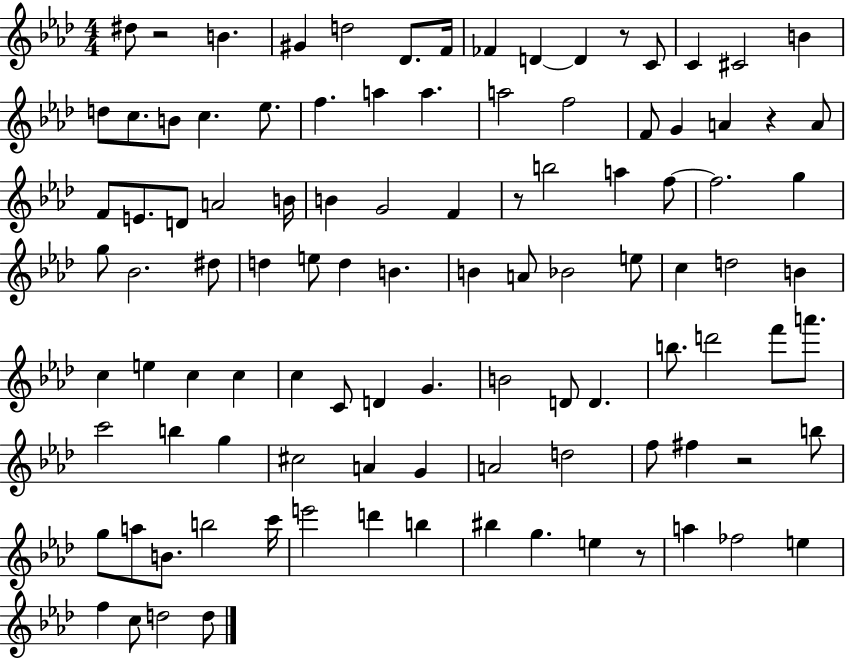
X:1
T:
M:4/4
L:1/8
K:Ab
^d z4 =B3 | ^G2 =d4 _D3/2 F/2 | _F2 =D2- =D2 z C | C2 ^C4 =B2 |
=d c3/2 =B c3 e3/2 | f3 =a2 =a3 | =a4 f4 | F G2 =A2 z2 =A |
F =E3/2 =D =A4 =B/2 | =B2 G4 F2 | z =b4 =a2 f- | f6 g2 |
g B6 ^d | =d2 =e =d2 =B3 | =B2 =A _B4 =e | c2 =d4 =B2 |
c2 =e2 c2 c2 | c2 C =D2 G3 | =B4 =D =D3 | =b3/2 =d'4 f' =a'3/2 |
c'4 =b2 g2 | ^c4 =A2 G2 | =A4 =d4 | f ^f2 z4 =b |
g =a =B3/2 =b4 c'/2 | =e'4 =d'2 =b2 | ^b2 g3 =e2 z | =a2 _f4 =e2 |
f2 c =d4 =d |]